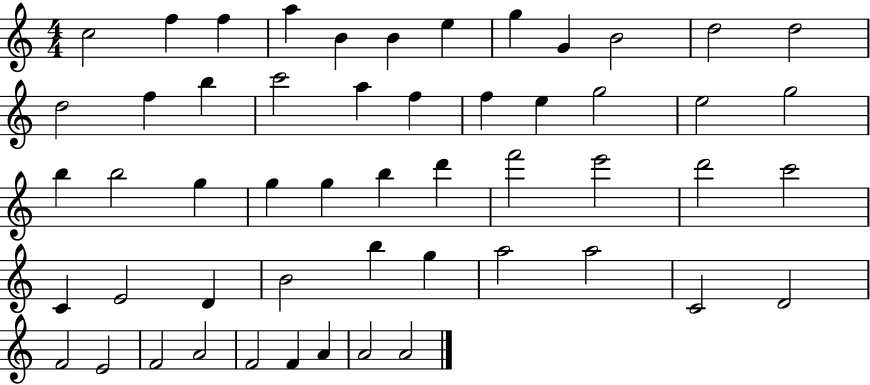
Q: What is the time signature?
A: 4/4